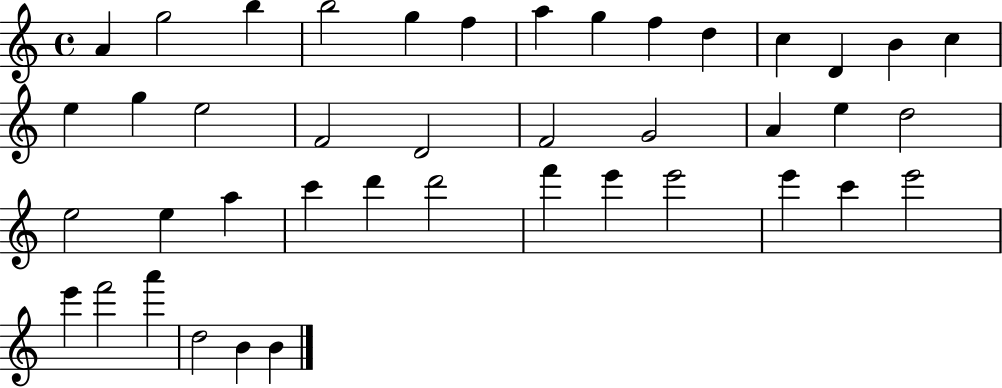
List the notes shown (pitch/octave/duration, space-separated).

A4/q G5/h B5/q B5/h G5/q F5/q A5/q G5/q F5/q D5/q C5/q D4/q B4/q C5/q E5/q G5/q E5/h F4/h D4/h F4/h G4/h A4/q E5/q D5/h E5/h E5/q A5/q C6/q D6/q D6/h F6/q E6/q E6/h E6/q C6/q E6/h E6/q F6/h A6/q D5/h B4/q B4/q